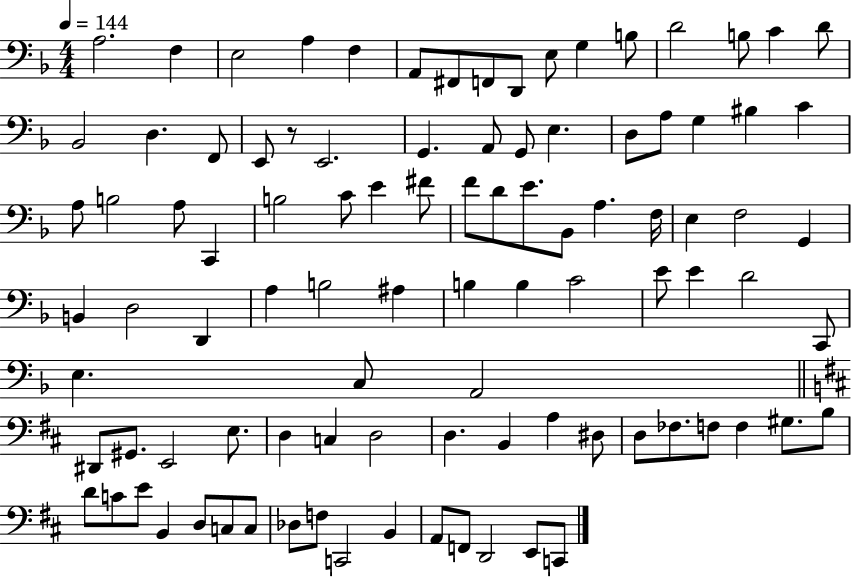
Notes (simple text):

A3/h. F3/q E3/h A3/q F3/q A2/e F#2/e F2/e D2/e E3/e G3/q B3/e D4/h B3/e C4/q D4/e Bb2/h D3/q. F2/e E2/e R/e E2/h. G2/q. A2/e G2/e E3/q. D3/e A3/e G3/q B#3/q C4/q A3/e B3/h A3/e C2/q B3/h C4/e E4/q F#4/e F4/e D4/e E4/e. Bb2/e A3/q. F3/s E3/q F3/h G2/q B2/q D3/h D2/q A3/q B3/h A#3/q B3/q B3/q C4/h E4/e E4/q D4/h C2/e E3/q. C3/e A2/h D#2/e G#2/e. E2/h E3/e. D3/q C3/q D3/h D3/q. B2/q A3/q D#3/e D3/e Fb3/e. F3/e F3/q G#3/e. B3/e D4/e C4/e E4/e B2/q D3/e C3/e C3/e Db3/e F3/e C2/h B2/q A2/e F2/e D2/h E2/e C2/e